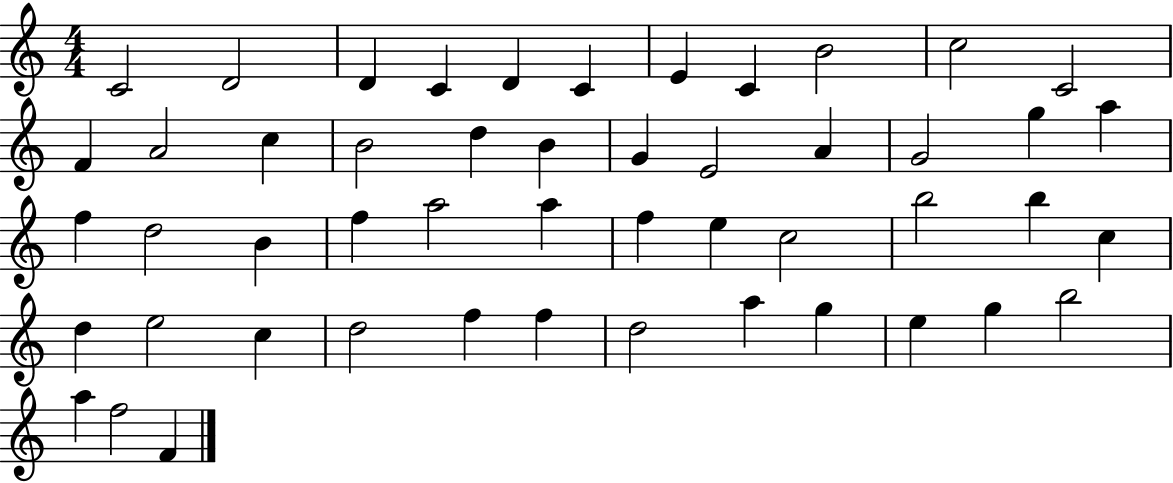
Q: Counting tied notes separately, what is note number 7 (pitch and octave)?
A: E4